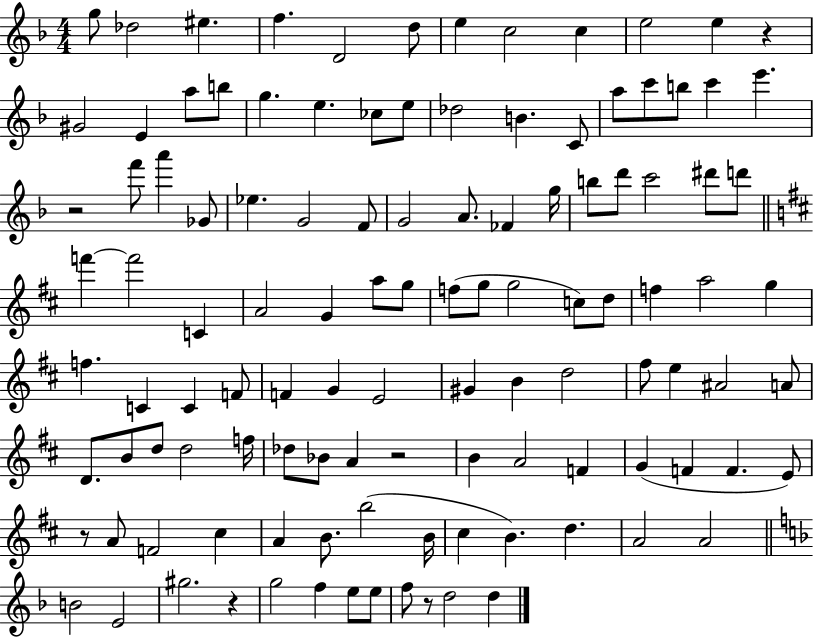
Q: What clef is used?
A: treble